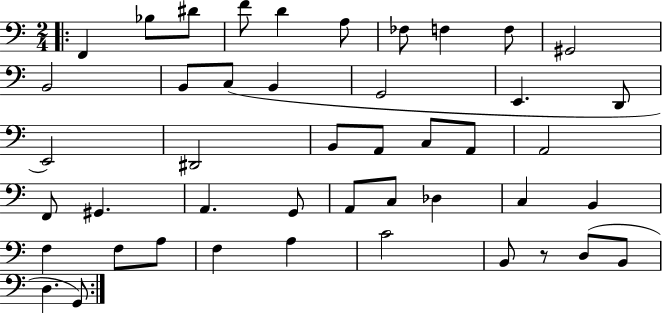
{
  \clef bass
  \numericTimeSignature
  \time 2/4
  \key c \major
  \repeat volta 2 { \bar ".|:" f,4 bes8 dis'8 | f'8 d'4 a8 | fes8 f4 f8 | gis,2 | \break b,2 | b,8 c8( b,4 | g,2 | e,4. d,8 | \break e,2) | dis,2 | b,8 a,8 c8 a,8 | a,2 | \break f,8 gis,4. | a,4. g,8 | a,8 c8 des4 | c4 b,4 | \break f4 f8 a8 | f4 a4 | c'2 | b,8 r8 d8( b,8 | \break d4. g,8) | }
}